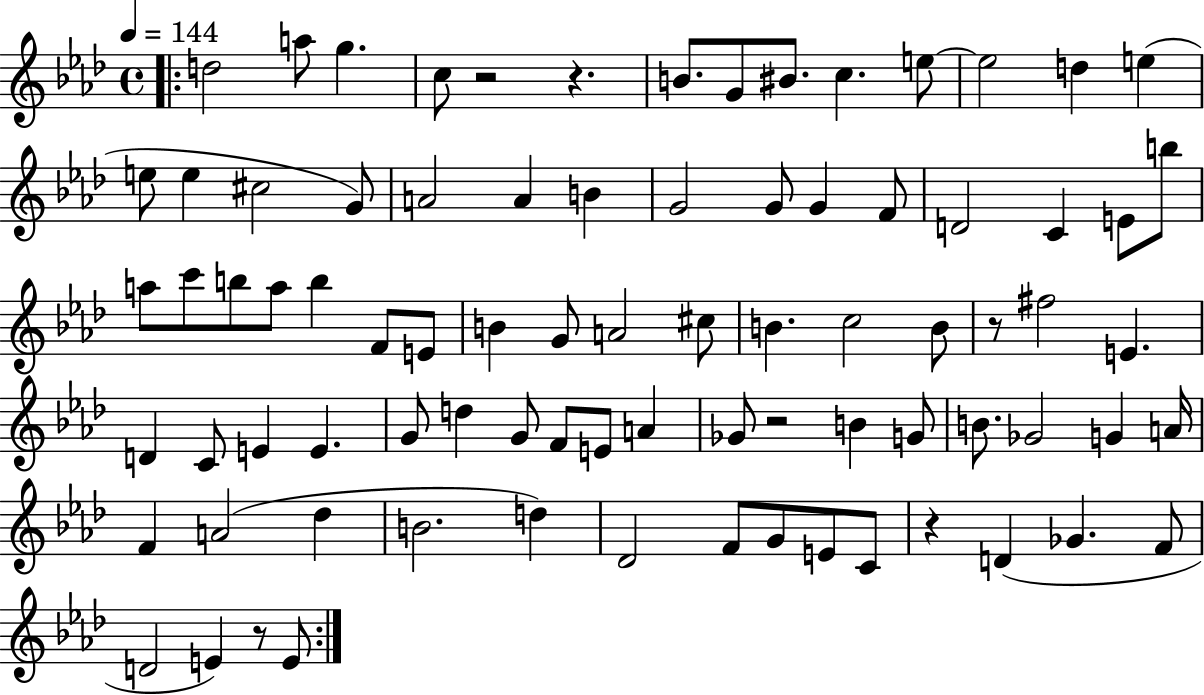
{
  \clef treble
  \time 4/4
  \defaultTimeSignature
  \key aes \major
  \tempo 4 = 144
  \repeat volta 2 { \bar ".|:" d''2 a''8 g''4. | c''8 r2 r4. | b'8. g'8 bis'8. c''4. e''8~ | e''2 d''4 e''4( | \break e''8 e''4 cis''2 g'8) | a'2 a'4 b'4 | g'2 g'8 g'4 f'8 | d'2 c'4 e'8 b''8 | \break a''8 c'''8 b''8 a''8 b''4 f'8 e'8 | b'4 g'8 a'2 cis''8 | b'4. c''2 b'8 | r8 fis''2 e'4. | \break d'4 c'8 e'4 e'4. | g'8 d''4 g'8 f'8 e'8 a'4 | ges'8 r2 b'4 g'8 | b'8. ges'2 g'4 a'16 | \break f'4 a'2( des''4 | b'2. d''4) | des'2 f'8 g'8 e'8 c'8 | r4 d'4( ges'4. f'8 | \break d'2 e'4) r8 e'8 | }
}